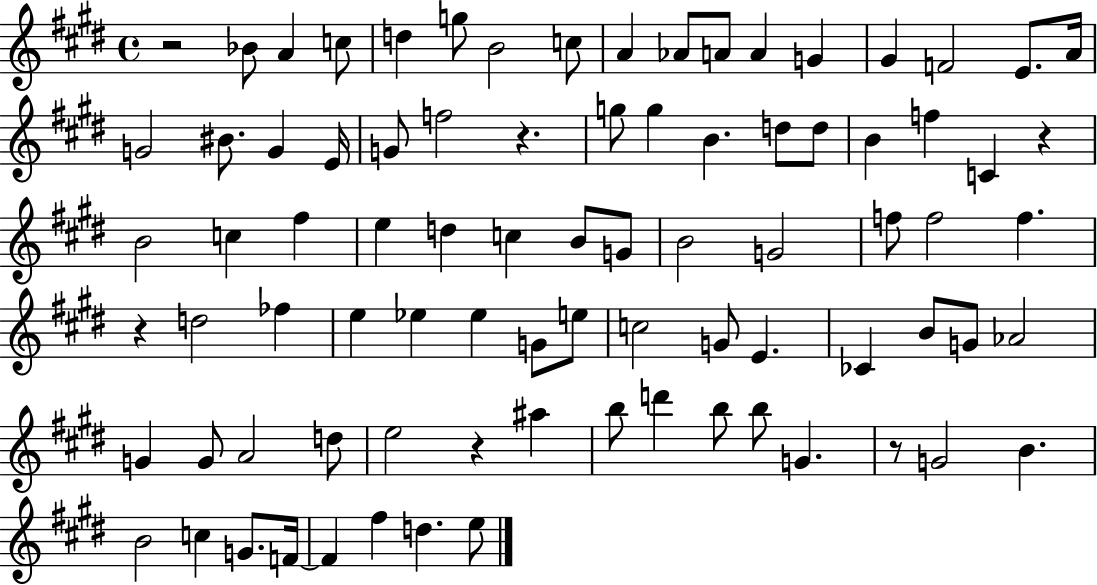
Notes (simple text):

R/h Bb4/e A4/q C5/e D5/q G5/e B4/h C5/e A4/q Ab4/e A4/e A4/q G4/q G#4/q F4/h E4/e. A4/s G4/h B#4/e. G4/q E4/s G4/e F5/h R/q. G5/e G5/q B4/q. D5/e D5/e B4/q F5/q C4/q R/q B4/h C5/q F#5/q E5/q D5/q C5/q B4/e G4/e B4/h G4/h F5/e F5/h F5/q. R/q D5/h Fb5/q E5/q Eb5/q Eb5/q G4/e E5/e C5/h G4/e E4/q. Cb4/q B4/e G4/e Ab4/h G4/q G4/e A4/h D5/e E5/h R/q A#5/q B5/e D6/q B5/e B5/e G4/q. R/e G4/h B4/q. B4/h C5/q G4/e. F4/s F4/q F#5/q D5/q. E5/e